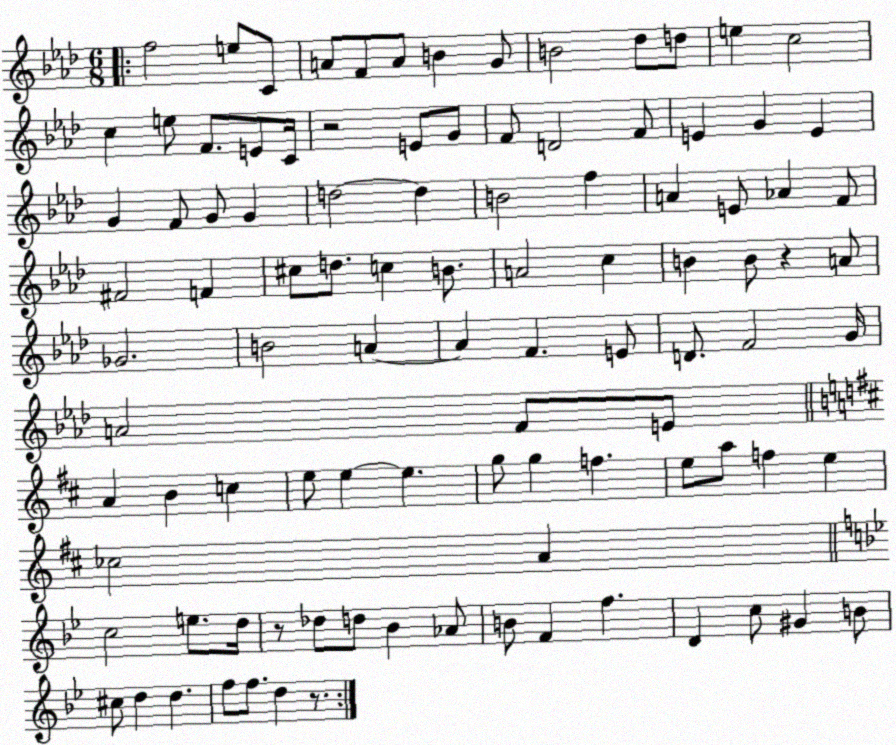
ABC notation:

X:1
T:
M:6/8
L:1/8
K:Ab
|: f4 =e C | =A F =A =B2 G | =B4 d =d | =e2 c4 |
c2 =e F3/2 =E C/2 | z4 =E G | F =D4 F | =E2 G2 =E2 |
G2 F G G2 | =d4- =d2 | =B4 f2 | =A2 =E _A2 F |
^F4 =F2 | ^c =d3/2 =c2 =B3/2 | =A4 c2 | =B2 =B z2 =A |
_G6 | =B4 =A2- | =A2 F3 =E | =D3/2 F4 G/2 |
=A4 F =E ||
K:Bm
A2 B2 =c2 | e e2- e3 | g g2 =f3 | e a =f2 e2 |
_c4 A2 ||
K:Bb
c4 =e3/2 d/2 | z _d =d B2 _A | =B F2 f3 | D2 c ^G2 =B |
^c d2 d3 | f f3/2 d2 z3/2 :|